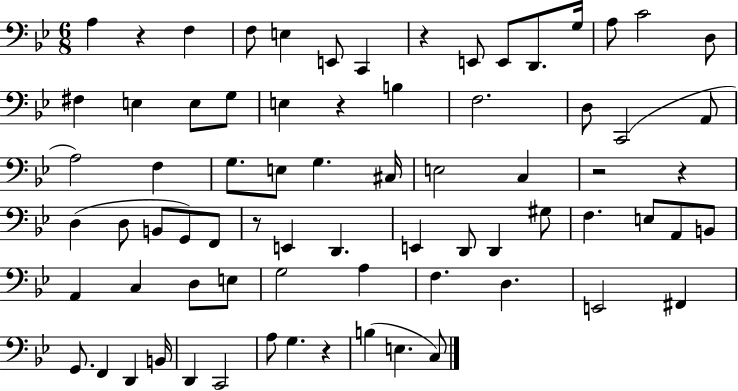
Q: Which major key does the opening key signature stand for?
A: Bb major